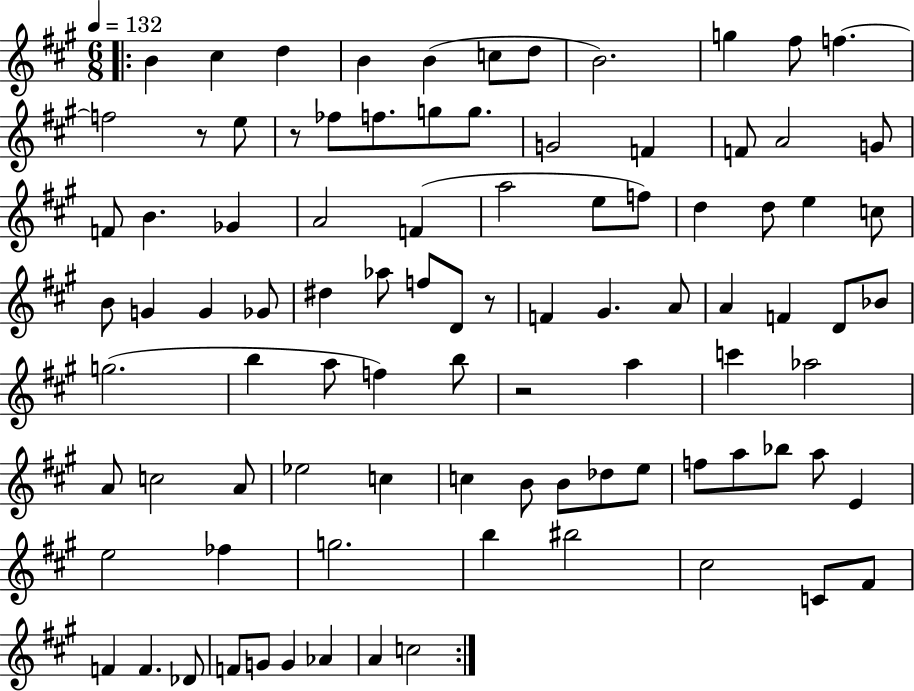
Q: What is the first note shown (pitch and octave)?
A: B4